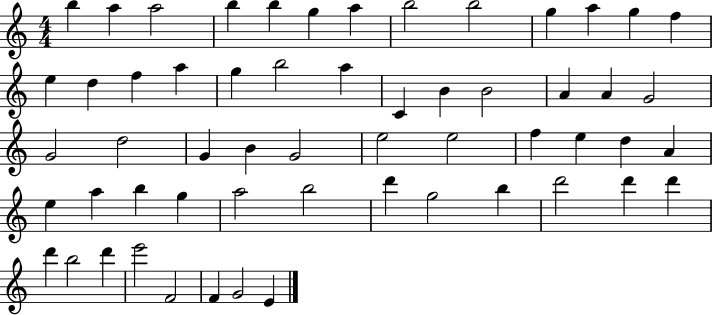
X:1
T:
M:4/4
L:1/8
K:C
b2 a2 a4 | b2 b2 g2 a2 | b4 b4 | g2 a2 g2 f2 |
e2 d2 f2 a2 | g2 b4 a2 | C2 B2 B4 | A2 A2 G4 |
G4 d4 | G2 B2 G4 | e4 e4 | f2 e2 d2 A2 |
e2 a2 b2 g2 | a4 b4 | d'2 g4 b2 | d'4 d'2 d'2 |
d'2 b4 d'2 | e'4 F4 | F2 G4 E2 |]